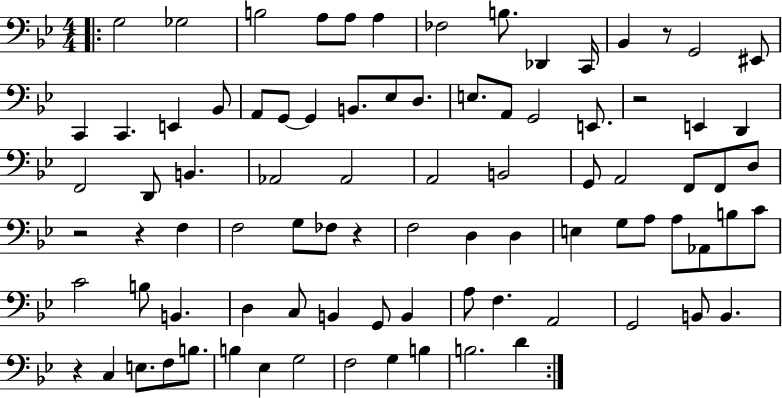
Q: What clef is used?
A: bass